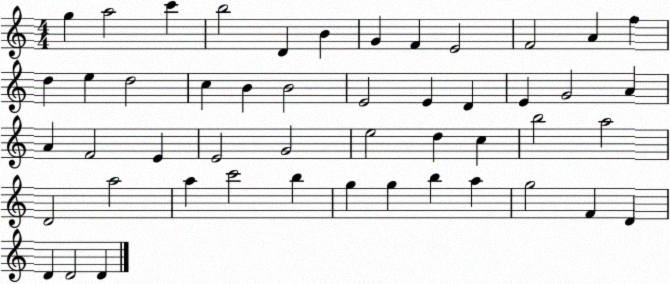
X:1
T:
M:4/4
L:1/8
K:C
g2 a4 c'2 | b4 D2 B2 | G2 F2 E4 | F4 A2 f2 |
d2 e2 d4 | c2 B2 B4 | E4 E2 D2 | E2 G4 A2 |
A2 F4 E2 | E4 G4 | e4 d2 c2 | b4 a4 |
D4 a4 | a2 c'4 b2 | g2 g2 b2 a2 | g4 F2 D2 |
D2 D4 D2 |]